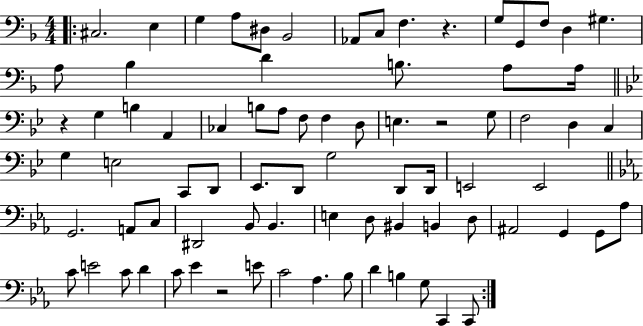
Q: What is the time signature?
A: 4/4